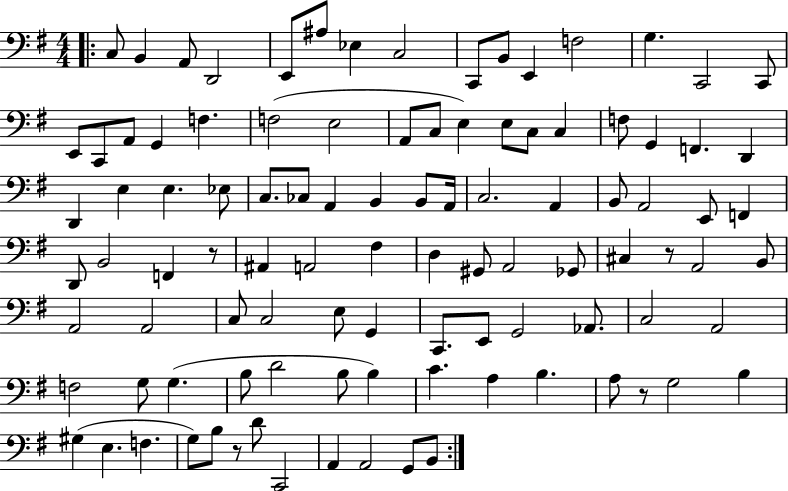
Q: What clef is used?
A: bass